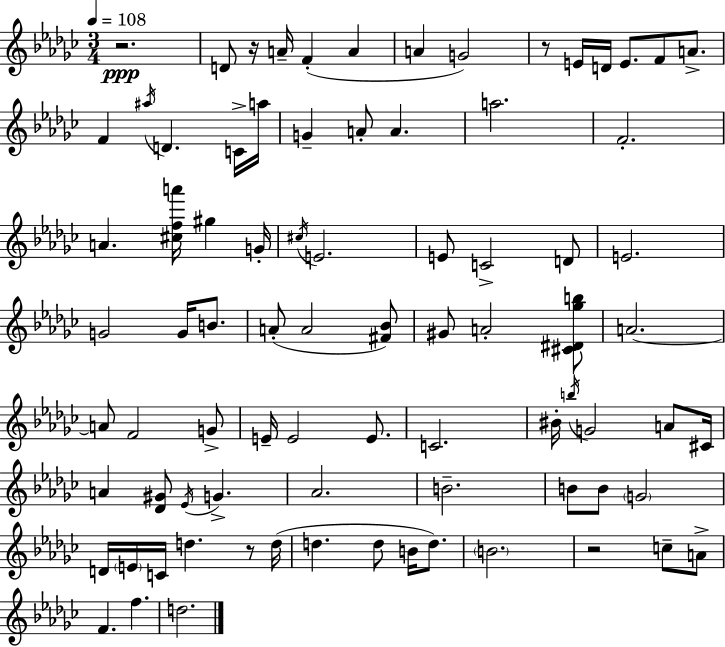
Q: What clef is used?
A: treble